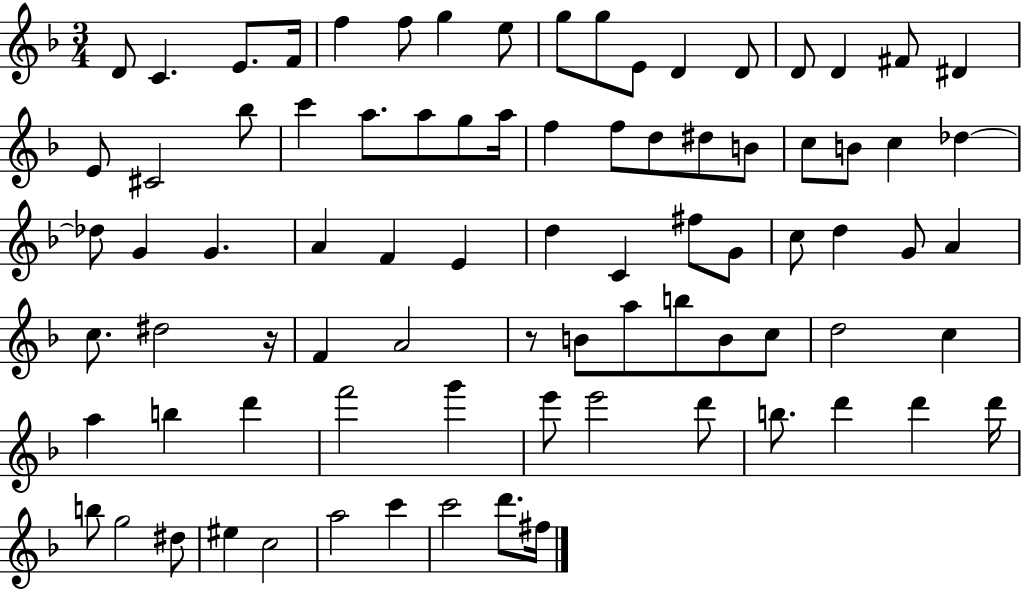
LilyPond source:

{
  \clef treble
  \numericTimeSignature
  \time 3/4
  \key f \major
  d'8 c'4. e'8. f'16 | f''4 f''8 g''4 e''8 | g''8 g''8 e'8 d'4 d'8 | d'8 d'4 fis'8 dis'4 | \break e'8 cis'2 bes''8 | c'''4 a''8. a''8 g''8 a''16 | f''4 f''8 d''8 dis''8 b'8 | c''8 b'8 c''4 des''4~ | \break des''8 g'4 g'4. | a'4 f'4 e'4 | d''4 c'4 fis''8 g'8 | c''8 d''4 g'8 a'4 | \break c''8. dis''2 r16 | f'4 a'2 | r8 b'8 a''8 b''8 b'8 c''8 | d''2 c''4 | \break a''4 b''4 d'''4 | f'''2 g'''4 | e'''8 e'''2 d'''8 | b''8. d'''4 d'''4 d'''16 | \break b''8 g''2 dis''8 | eis''4 c''2 | a''2 c'''4 | c'''2 d'''8. fis''16 | \break \bar "|."
}